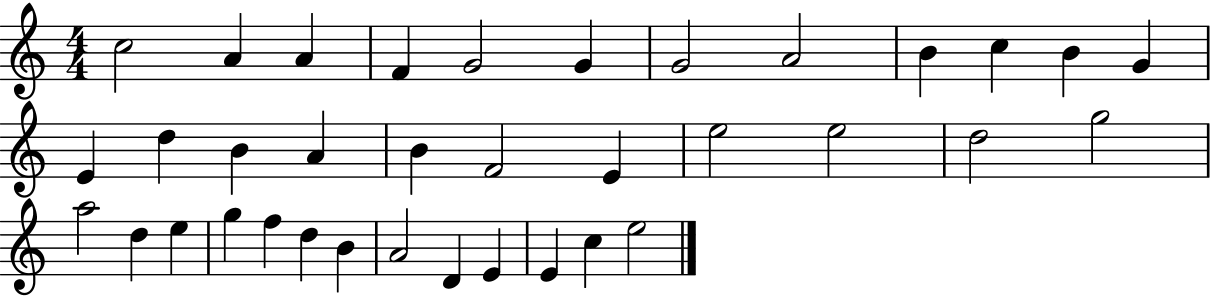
{
  \clef treble
  \numericTimeSignature
  \time 4/4
  \key c \major
  c''2 a'4 a'4 | f'4 g'2 g'4 | g'2 a'2 | b'4 c''4 b'4 g'4 | \break e'4 d''4 b'4 a'4 | b'4 f'2 e'4 | e''2 e''2 | d''2 g''2 | \break a''2 d''4 e''4 | g''4 f''4 d''4 b'4 | a'2 d'4 e'4 | e'4 c''4 e''2 | \break \bar "|."
}